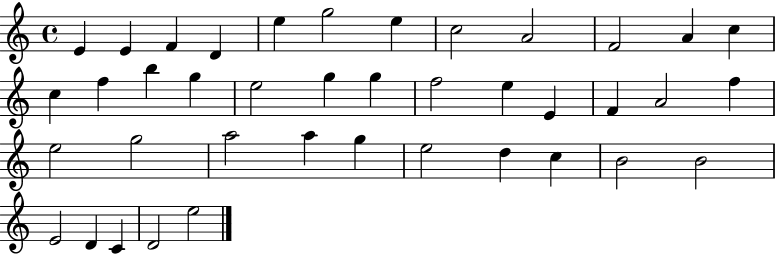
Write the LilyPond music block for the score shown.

{
  \clef treble
  \time 4/4
  \defaultTimeSignature
  \key c \major
  e'4 e'4 f'4 d'4 | e''4 g''2 e''4 | c''2 a'2 | f'2 a'4 c''4 | \break c''4 f''4 b''4 g''4 | e''2 g''4 g''4 | f''2 e''4 e'4 | f'4 a'2 f''4 | \break e''2 g''2 | a''2 a''4 g''4 | e''2 d''4 c''4 | b'2 b'2 | \break e'2 d'4 c'4 | d'2 e''2 | \bar "|."
}